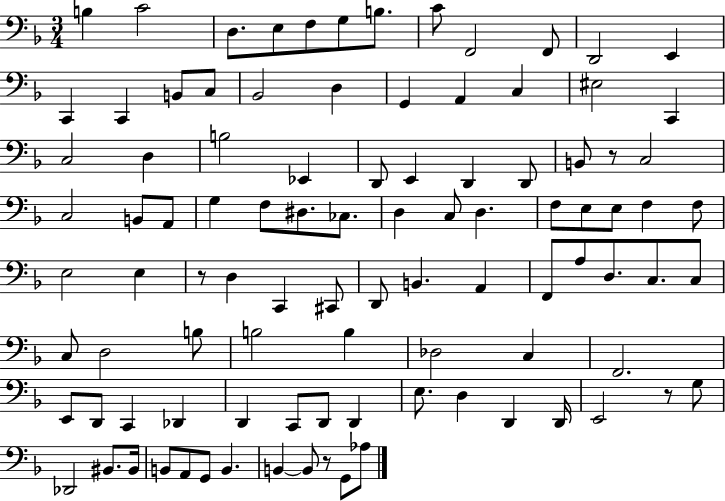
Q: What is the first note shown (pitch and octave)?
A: B3